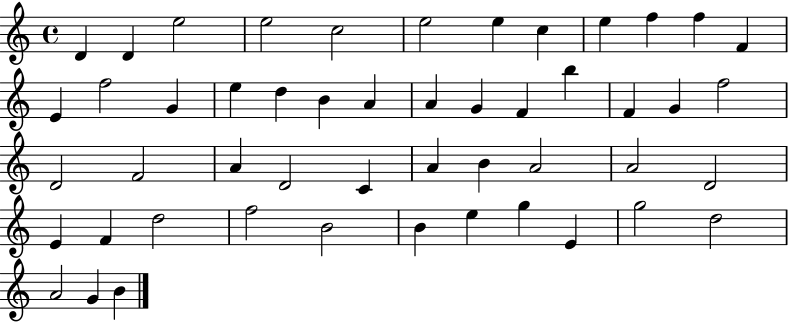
D4/q D4/q E5/h E5/h C5/h E5/h E5/q C5/q E5/q F5/q F5/q F4/q E4/q F5/h G4/q E5/q D5/q B4/q A4/q A4/q G4/q F4/q B5/q F4/q G4/q F5/h D4/h F4/h A4/q D4/h C4/q A4/q B4/q A4/h A4/h D4/h E4/q F4/q D5/h F5/h B4/h B4/q E5/q G5/q E4/q G5/h D5/h A4/h G4/q B4/q